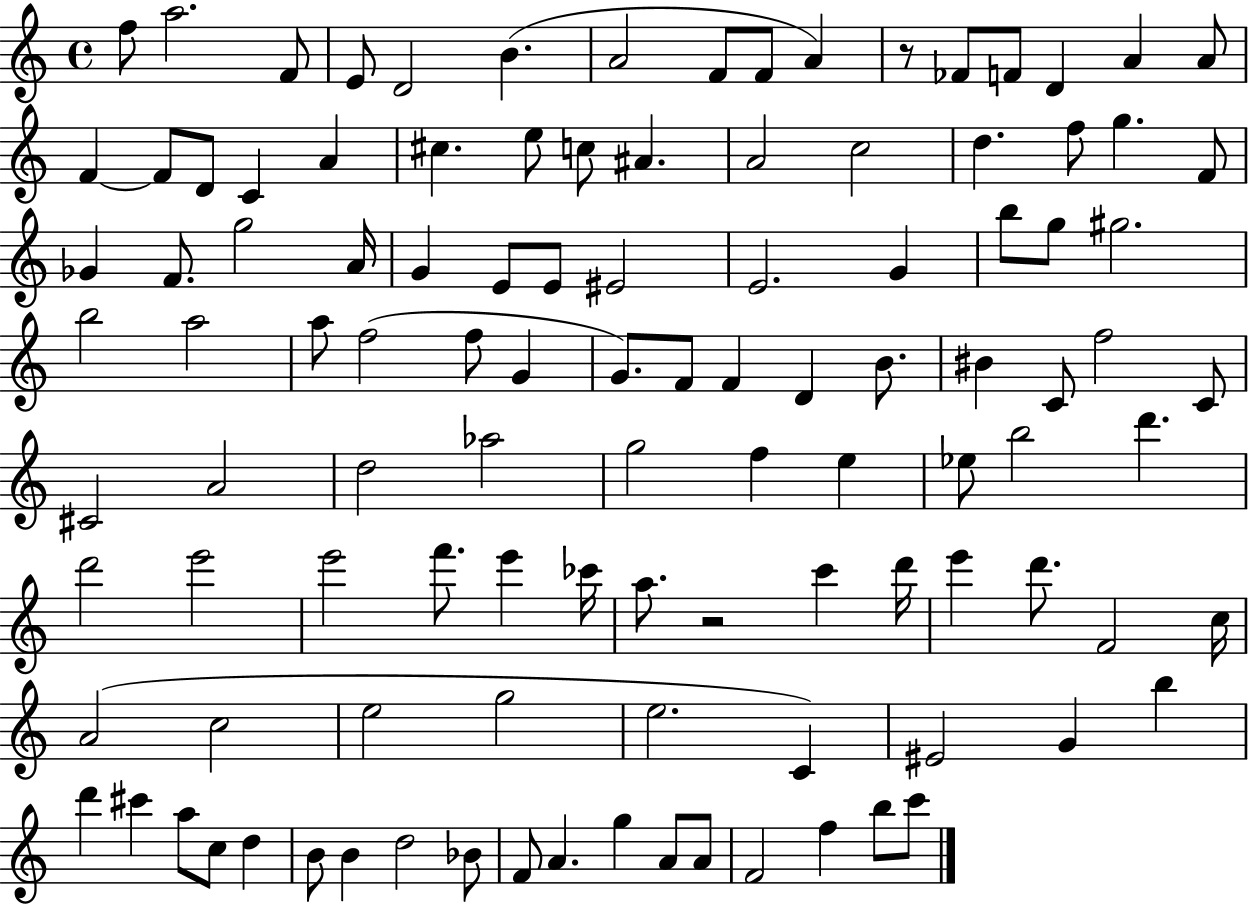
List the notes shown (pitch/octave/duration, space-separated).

F5/e A5/h. F4/e E4/e D4/h B4/q. A4/h F4/e F4/e A4/q R/e Fb4/e F4/e D4/q A4/q A4/e F4/q F4/e D4/e C4/q A4/q C#5/q. E5/e C5/e A#4/q. A4/h C5/h D5/q. F5/e G5/q. F4/e Gb4/q F4/e. G5/h A4/s G4/q E4/e E4/e E#4/h E4/h. G4/q B5/e G5/e G#5/h. B5/h A5/h A5/e F5/h F5/e G4/q G4/e. F4/e F4/q D4/q B4/e. B#4/q C4/e F5/h C4/e C#4/h A4/h D5/h Ab5/h G5/h F5/q E5/q Eb5/e B5/h D6/q. D6/h E6/h E6/h F6/e. E6/q Cb6/s A5/e. R/h C6/q D6/s E6/q D6/e. F4/h C5/s A4/h C5/h E5/h G5/h E5/h. C4/q E#4/h G4/q B5/q D6/q C#6/q A5/e C5/e D5/q B4/e B4/q D5/h Bb4/e F4/e A4/q. G5/q A4/e A4/e F4/h F5/q B5/e C6/e